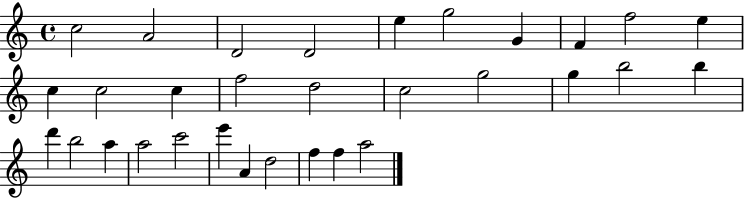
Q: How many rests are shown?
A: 0